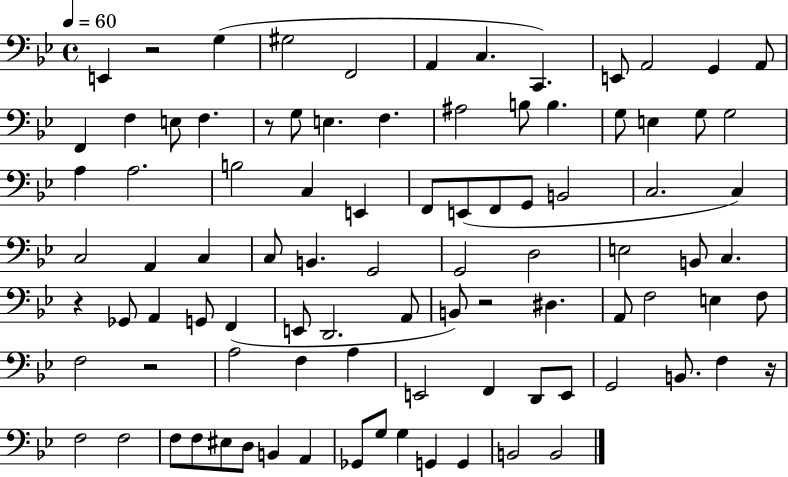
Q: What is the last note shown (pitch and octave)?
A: B2